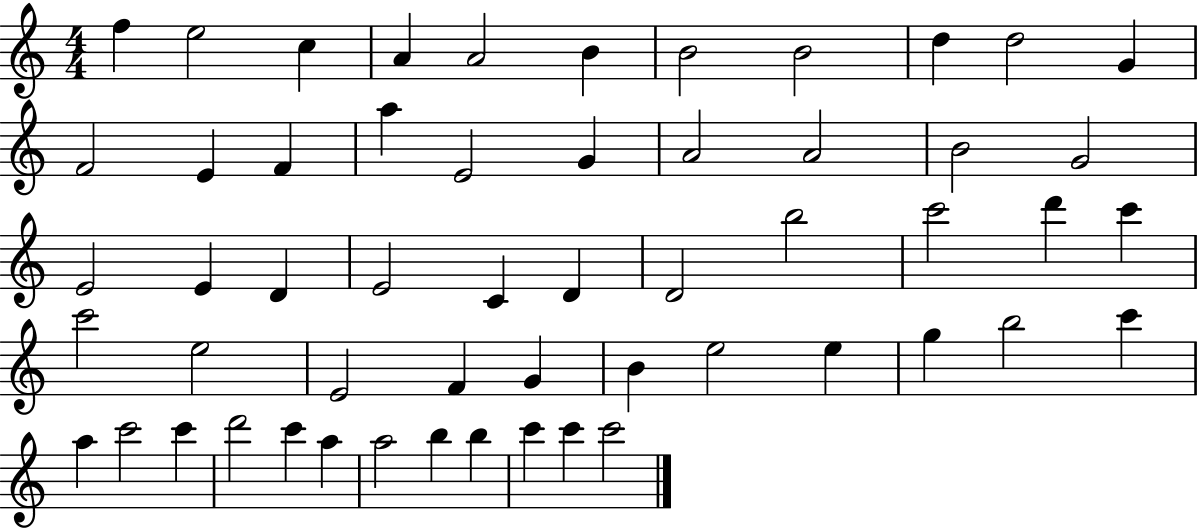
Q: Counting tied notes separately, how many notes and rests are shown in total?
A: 55